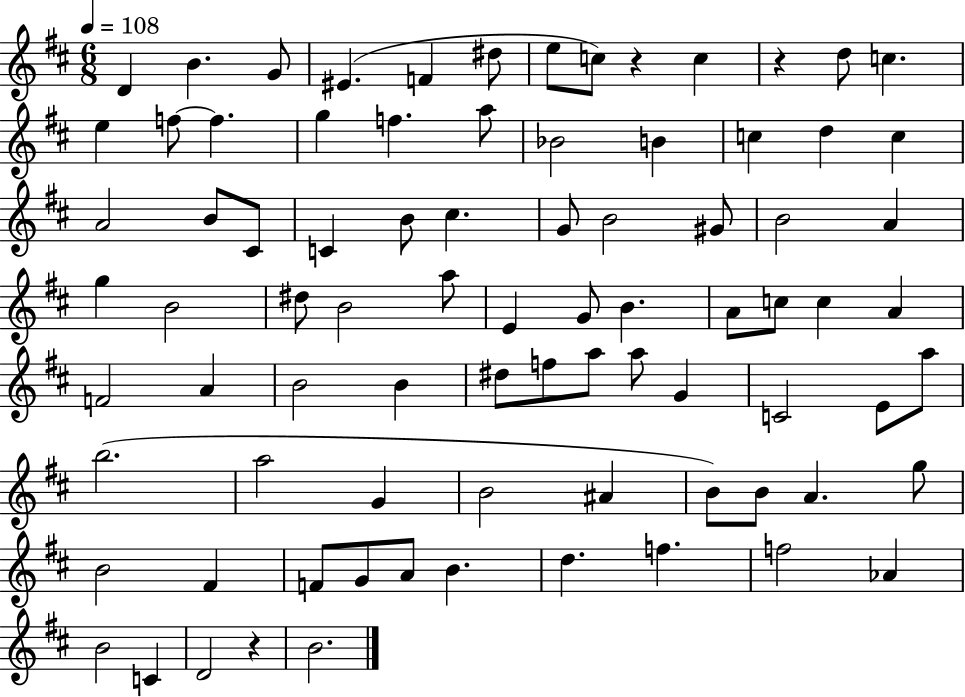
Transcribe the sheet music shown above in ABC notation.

X:1
T:
M:6/8
L:1/8
Q:1/4=108
K:D
D2 B3 G | (^E3 =F2 ^d | e =c) z2 =c2 | z2 d =c3 |
e2 =f- =f3 | g2 =f3 a | _B4 =B2 | =c2 d2 =c2 |
A4 B C | =C2 B ^c3 | G B4 ^G | B4 A2 |
g2 B4 | ^d B4 a | E2 G B3 | A =c =c2 A2 |
=F4 A2 | B4 B2 | ^d =f a a G2 | =C4 E a |
(b6 | a4 G2 | B4 ^A2 | B) B A3 g |
B4 F2 | =F G A B3 | d3 =f3 | =f4 _A2 |
B4 =C2 | D4 z2 | B6 |]